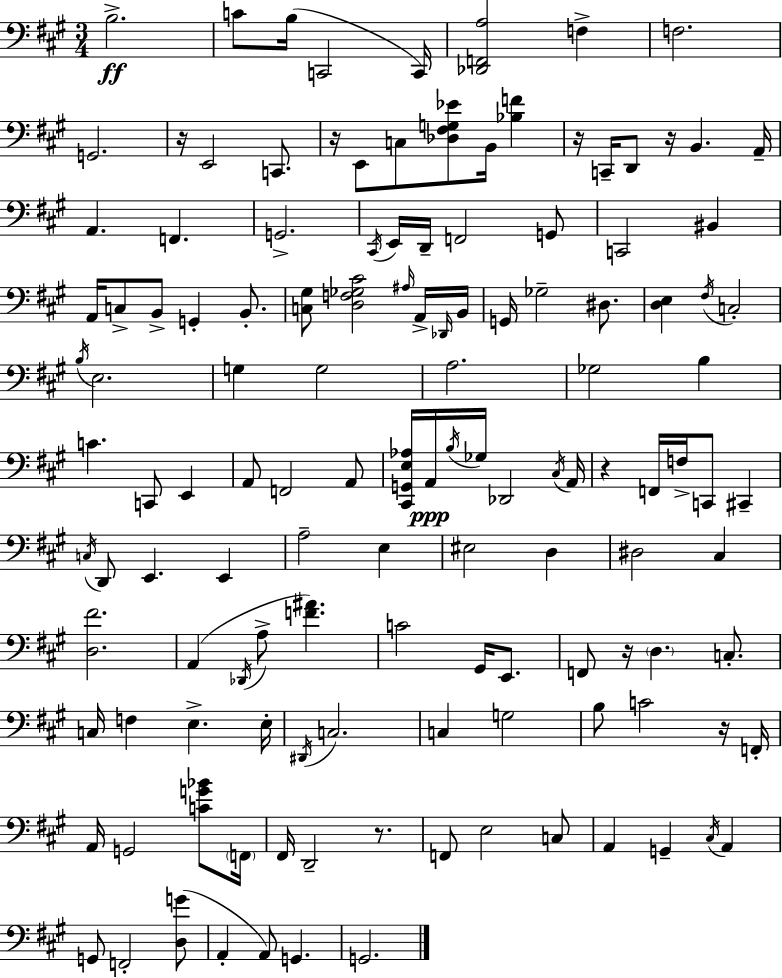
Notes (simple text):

B3/h. C4/e B3/s C2/h C2/s [Db2,F2,A3]/h F3/q F3/h. G2/h. R/s E2/h C2/e. R/s E2/e C3/e [Db3,F#3,G3,Eb4]/e B2/s [Bb3,F4]/q R/s C2/s D2/e R/s B2/q. A2/s A2/q. F2/q. G2/h. {C#2/s} E2/s D2/s F2/h G2/e C2/h B#2/q A2/s C3/e B2/e G2/q B2/e. [C3,G#3]/e [D3,F3,Gb3,C#4]/h {A#3/s} A2/s {Db2/s} B2/s G2/s Gb3/h D#3/e. [D3,E3]/q {F#3/s} C3/h {B3/s} E3/h. G3/q G3/h A3/h. Gb3/h B3/q C4/q. C2/e E2/q A2/e F2/h A2/e [C#2,G2,E3,Ab3]/s A2/s {B3/s} Gb3/s Db2/h {C#3/s} A2/s R/q F2/s F3/s C2/e C#2/q {C3/s} D2/e E2/q. E2/q A3/h E3/q E#3/h D3/q D#3/h C#3/q [D3,F#4]/h. A2/q {Db2/s} A3/e [F4,A#4]/q. C4/h G#2/s E2/e. F2/e R/s D3/q. C3/e. C3/s F3/q E3/q. E3/s {D#2/s} C3/h. C3/q G3/h B3/e C4/h R/s F2/s A2/s G2/h [C4,G4,Bb4]/e F2/s F#2/s D2/h R/e. F2/e E3/h C3/e A2/q G2/q {C#3/s} A2/q G2/e F2/h [D3,G4]/e A2/q A2/e G2/q. G2/h.